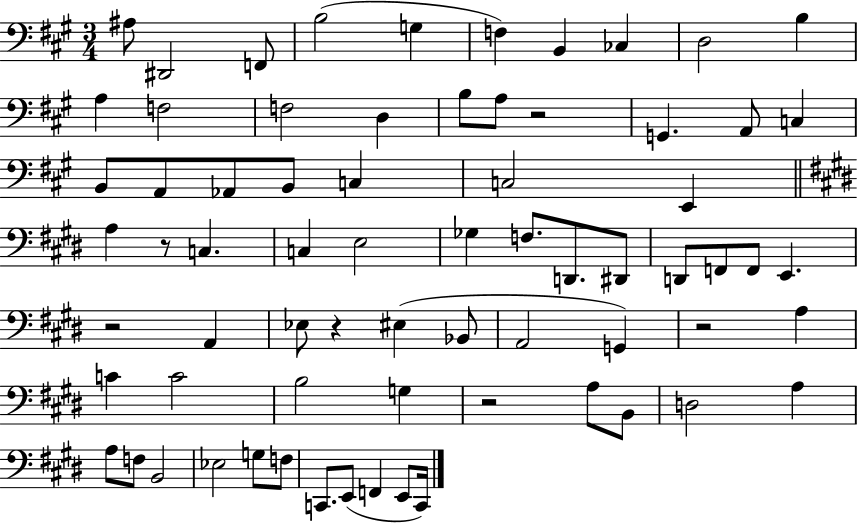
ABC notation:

X:1
T:
M:3/4
L:1/8
K:A clef=bass
^A, ^D,,4 =F,, | (B,4 =G,2 | =F,2) B,,2 _C,2 | D,4 B,2 |
A,2 =F,4 | =F,4 D,2 | B, A, z4 | =G,,3 A,, =C,2 |
B,, A,, _A,, B,, =C,2 | =C,4 E,,2 ||
K:E clef=bass
A,2 z =C,3 | =C,2 E,4 | _G,2 =F,3/2 =D,,3/2 ^D,, | =D,, =F,, =F,, E,,3 |
z4 A,,2 | _E, z2 (^E,2 _B,, | A,,4 =G,,2) | z4 A,2 |
=C2 =C4 | B,4 =G,2 | z4 A, B,, | =D,4 A,2 |
A, =F, B,,4 | _E,4 =G, =F, | =C,,3/2 (E,, =F,,2 E,, =C,,/2) |]